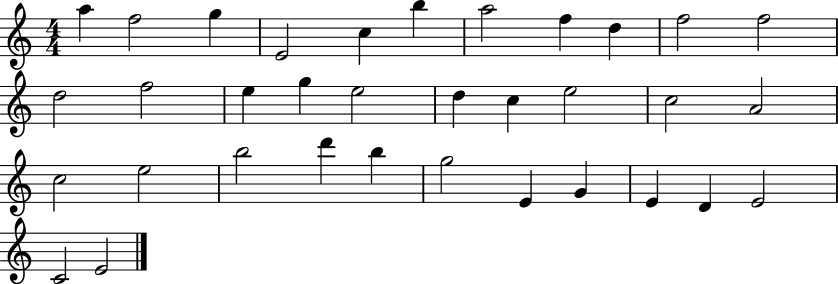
A5/q F5/h G5/q E4/h C5/q B5/q A5/h F5/q D5/q F5/h F5/h D5/h F5/h E5/q G5/q E5/h D5/q C5/q E5/h C5/h A4/h C5/h E5/h B5/h D6/q B5/q G5/h E4/q G4/q E4/q D4/q E4/h C4/h E4/h